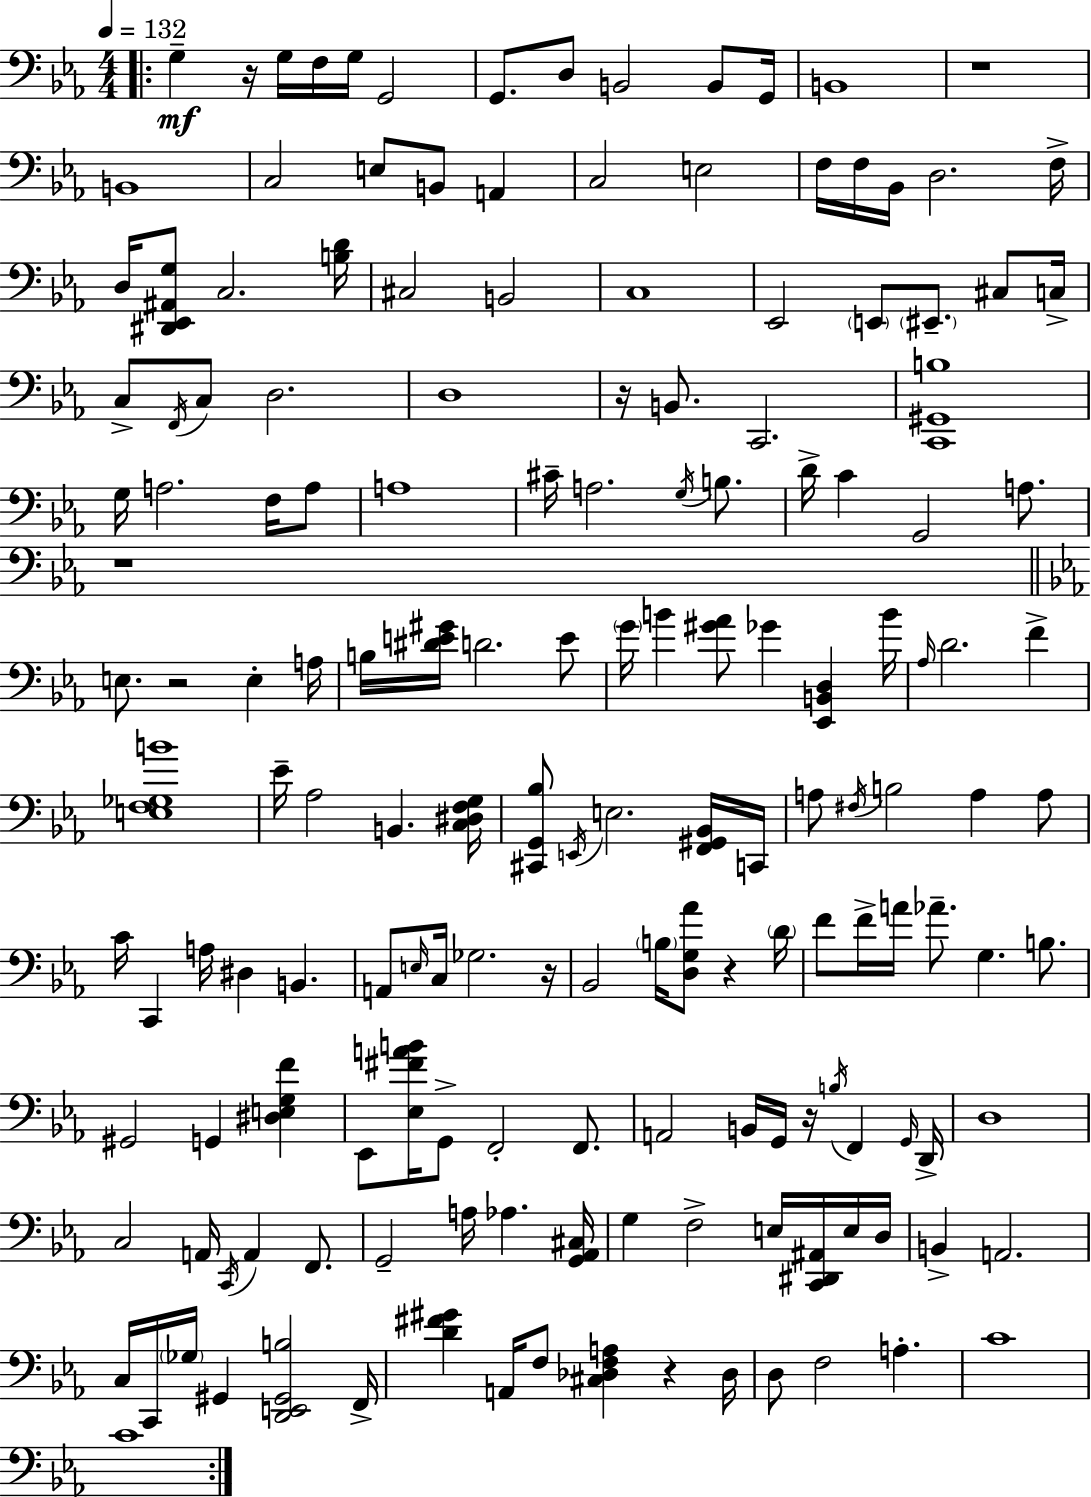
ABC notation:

X:1
T:
M:4/4
L:1/8
Q:1/4=132
K:Cm clef=bass
|: !mf!!tenuto!G,2 z/2 G,/2 F,/2 G,/2 G,,4 | G,,3/2 D, =B,,4 =B,, G,,/2 | =B,,8 | z8 |
=B,,8 | C,4 =E, =B,, =A,,2 | C,4 =E,4 | F,/2 F,/2 B,,/2 D,6 !accent!F,/2 |
D,/2 [^D,,E,,^A,,G,] C,6 [=B,=D]/2 | ^C,4 =B,,4 | C,8 | E,,4 =E,, !tenuto!^E,,3/2 ^C, !accent!=C,/2 |
!accent!C, {/F,,/2} C, D,6 | D,8 | z/2 =B,,3/2 C,,6 | [C,,^G,,=B,]8 |
G,/2 =A,6 F,/2 =A, | =A,8 | !tenuto!^C/2 =A,6 {/G,/2} =B,3/2 | !accent!D/2 C2 G,,4 =A,3/2 |
z8 ||
K:Eb clef=bass
=E,3/2 z4 .=E,2 =A,/2 | =B,/2 [^D=E^G]/2 =D6 =E | G/2 =B2 [^GA] _G2 [E,,=B,,D,]2 =B/2 | {A,/2} D6 !accent!F2 |
[=E,F,_G,=B]8 | !tenuto!E/2 A,4 =B,,3 [C,^D,F,G,]/2 | [^C,,G,,B,] {/=E,,/2} =E,6 [F,,^G,,B,,]/2 =C,,/2 | =A, {/^F,/2} =B,4 =A,2 =A, |
C/2 C,,2 =A,/2 ^D,2 =B,,3 | =A,, {=E,/2} C,/2 _G,6 z/2 | B,,4 =B,/2 [D,G,A] z2 D/2 | F !accent!F/2 =A/2 !tenuto!_A3/2 G,3 =B,3/2 |
^G,,4 =G,,2 [^D,=E,=G,F]2 | E,, [E,^F=A=B]/2 !accent!G,, .=F,,4 =F,,3/2 | =A,,4 =B,,/2 G,,/2 z/2 {/=B,/2} F,,2 {G,,/2} !accent!D,,/2 | D,8 |
C,4 =A,,/2 {/C,,/2} =A,,2 F,,3/2 | !tenuto!G,,4 =A,/2 _A,3 [G,,_A,,^C,]/2 | G,2 !accent!F,4 =E,/2 [C,,^D,,^A,,]/2 =E,/2 =D,/2 | !accent!=B,,2 =A,,6 |
C,/2 C,,/2 _G,/2 ^G,,2 [D,,=E,,^G,,=B,]4 !accent!F,,/2 | [D^F^G]2 =A,,/2 =F, [^C,_D,=F,=A,]2 z2 _D,/2 | D, F,4 .=A,3 | C8 |
C8 :|